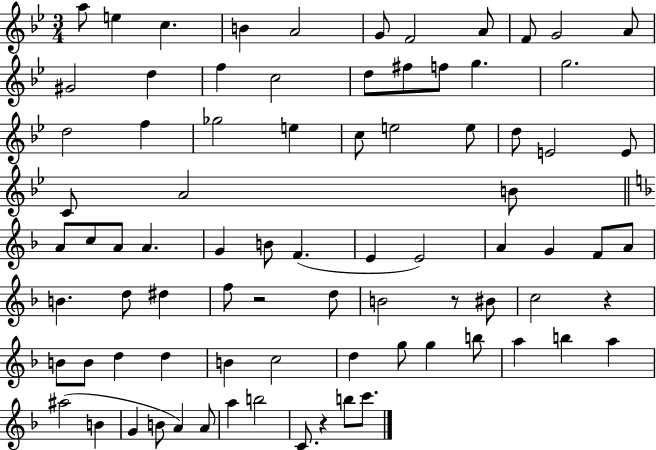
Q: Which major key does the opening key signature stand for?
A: Bb major